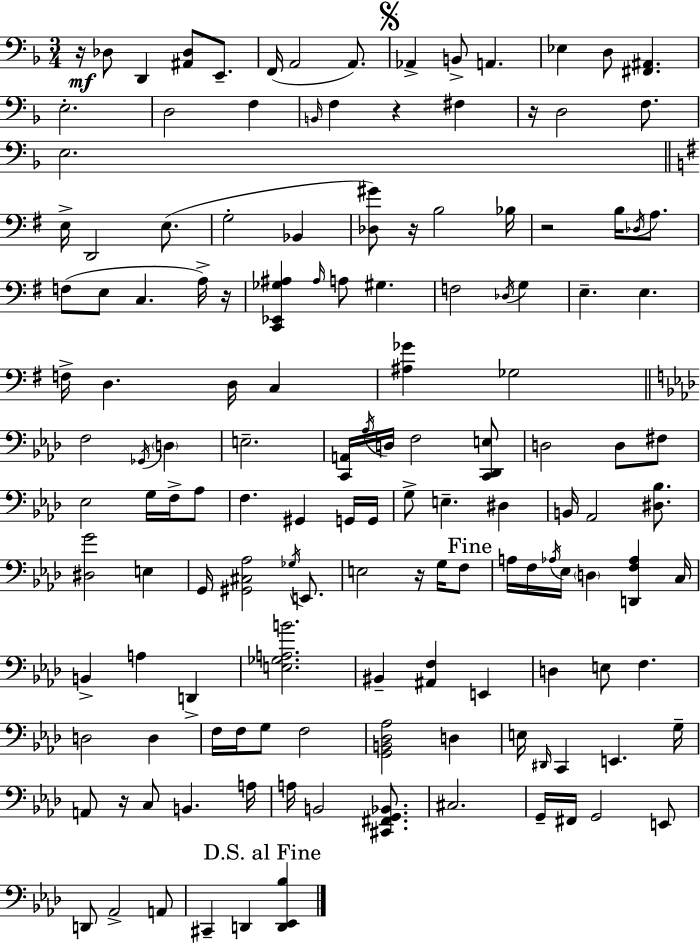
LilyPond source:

{
  \clef bass
  \numericTimeSignature
  \time 3/4
  \key f \major
  r16\mf des8 d,4 <ais, des>8 e,8.-- | f,16( a,2 a,8.) | \mark \markup { \musicglyph "scripts.segno" } aes,4-> b,8-> a,4. | ees4 d8 <fis, ais,>4. | \break e2.-. | d2 f4 | \grace { b,16 } f4 r4 fis4 | r16 d2 f8. | \break e2. | \bar "||" \break \key g \major e16-> d,2 e8.( | g2-. bes,4 | <des gis'>8) r16 b2 bes16 | r2 b16 \acciaccatura { des16 } a8. | \break f8( e8 c4. a16->) r16 | <c, ees, ges ais>4 \grace { ais16 } a8 gis4. | f2 \acciaccatura { des16 } g4 | e4.-- e4. | \break f16-> d4. d16 c4 | <ais ges'>4 ges2 | \bar "||" \break \key aes \major f2 \acciaccatura { ges,16 } \parenthesize d4 | e2.-- | <c, a,>16 \acciaccatura { aes16 } d16 f2 <c, des, e>8 | d2 d8 fis8 | \break ees2 g16 f16-> aes8 | f4. gis,4 g,16 g,16 | g8-> e4.-- dis4 | b,16 aes,2 <dis bes>8. | \break <dis g'>2 e4 | g,16 <gis, cis aes>2 \acciaccatura { ges16 } e,8. | e2 r16 g16 f8 | \once \override Score.RehearsalMark.break-visibility = #begin-of-line-invisible \once \override Score.RehearsalMark.self-alignment-X = #RIGHT \mark "Fine" a16 f16 \acciaccatura { aes16 } ees16 \parenthesize d4 <d, f aes>4 c16 | \break b,4-> a4 d,4-> | <e ges a b'>2. | bis,4-- <ais, f>4 e,4 | d4 e8 f4. | \break d2 d4 | f16 f16 g8 f2 | <g, b, des aes>2 d4 | e16 \grace { dis,16 } c,4 e,4. g16-- | \break a,8 r16 c8 b,4. a16 | a16 b,2 <cis, fis, g, bes,>8. | cis2. | g,16-- fis,16 g,2 e,8 | \break d,8 aes,2-> a,8 | cis,4-- d,4 <d, ees, bes>4 | \once \override Score.RehearsalMark.break-visibility = #begin-of-line-invisible \once \override Score.RehearsalMark.self-alignment-X = #RIGHT \mark "D.S. al Fine" \bar "|."
}